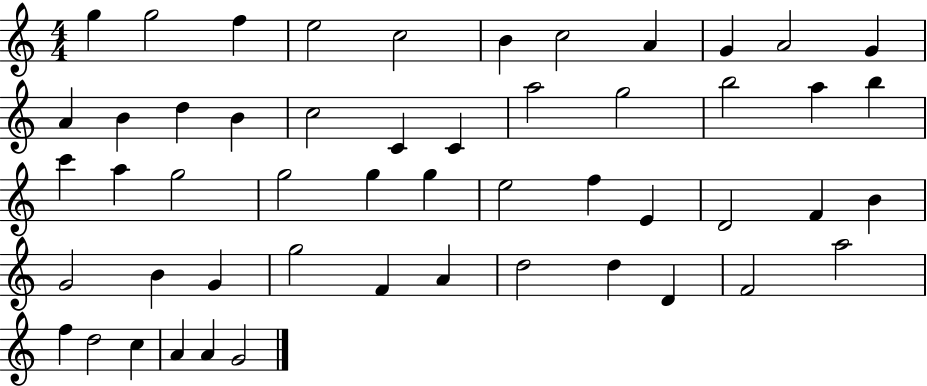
{
  \clef treble
  \numericTimeSignature
  \time 4/4
  \key c \major
  g''4 g''2 f''4 | e''2 c''2 | b'4 c''2 a'4 | g'4 a'2 g'4 | \break a'4 b'4 d''4 b'4 | c''2 c'4 c'4 | a''2 g''2 | b''2 a''4 b''4 | \break c'''4 a''4 g''2 | g''2 g''4 g''4 | e''2 f''4 e'4 | d'2 f'4 b'4 | \break g'2 b'4 g'4 | g''2 f'4 a'4 | d''2 d''4 d'4 | f'2 a''2 | \break f''4 d''2 c''4 | a'4 a'4 g'2 | \bar "|."
}